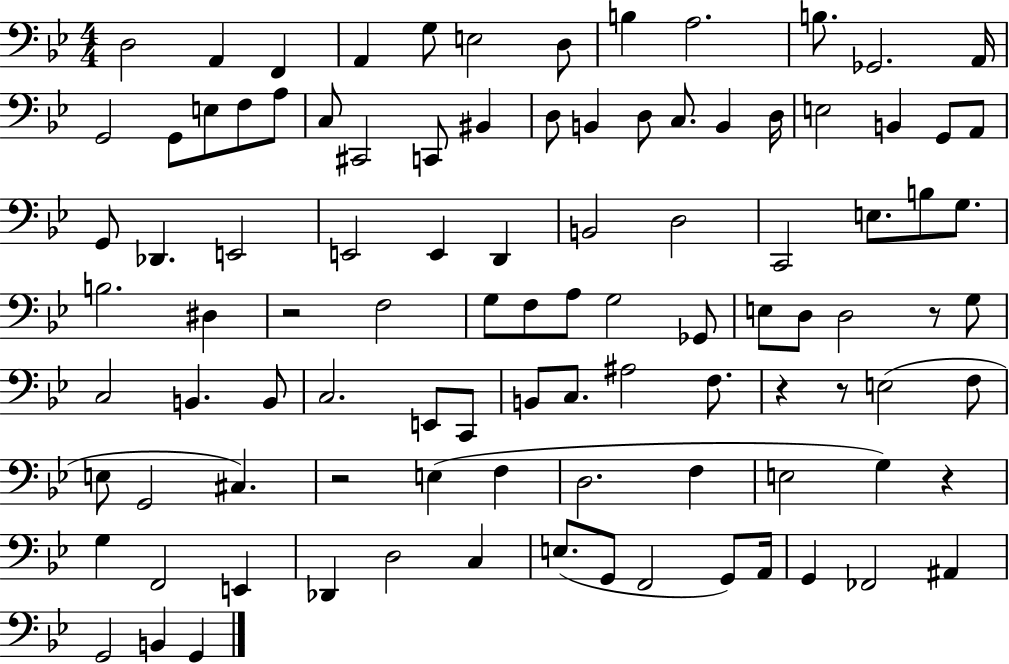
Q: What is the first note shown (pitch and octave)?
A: D3